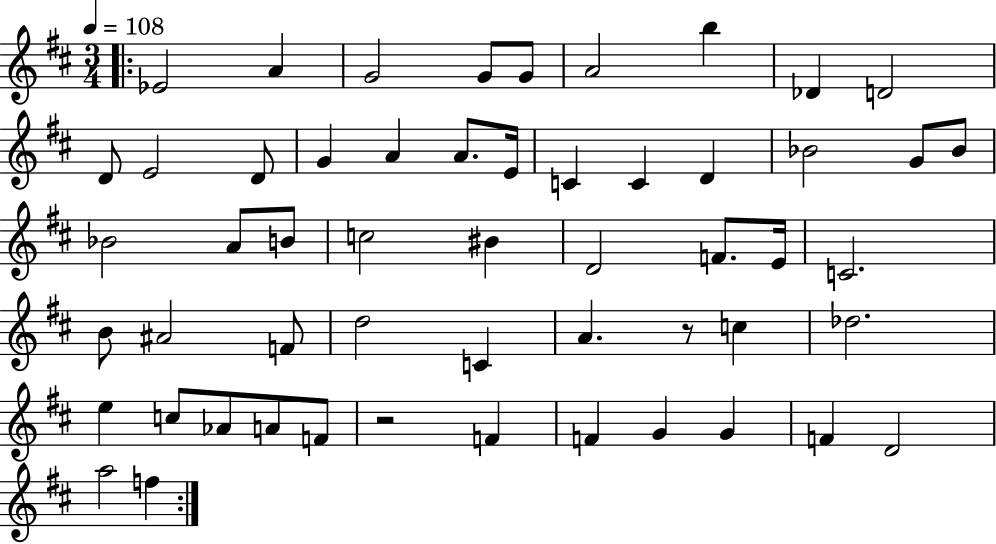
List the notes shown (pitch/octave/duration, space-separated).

Eb4/h A4/q G4/h G4/e G4/e A4/h B5/q Db4/q D4/h D4/e E4/h D4/e G4/q A4/q A4/e. E4/s C4/q C4/q D4/q Bb4/h G4/e Bb4/e Bb4/h A4/e B4/e C5/h B#4/q D4/h F4/e. E4/s C4/h. B4/e A#4/h F4/e D5/h C4/q A4/q. R/e C5/q Db5/h. E5/q C5/e Ab4/e A4/e F4/e R/h F4/q F4/q G4/q G4/q F4/q D4/h A5/h F5/q